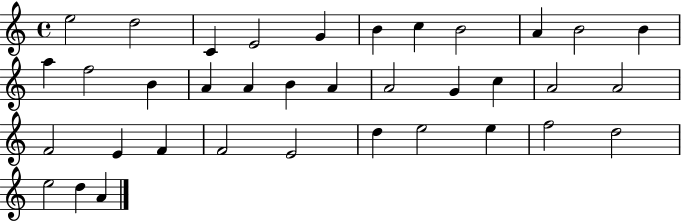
{
  \clef treble
  \time 4/4
  \defaultTimeSignature
  \key c \major
  e''2 d''2 | c'4 e'2 g'4 | b'4 c''4 b'2 | a'4 b'2 b'4 | \break a''4 f''2 b'4 | a'4 a'4 b'4 a'4 | a'2 g'4 c''4 | a'2 a'2 | \break f'2 e'4 f'4 | f'2 e'2 | d''4 e''2 e''4 | f''2 d''2 | \break e''2 d''4 a'4 | \bar "|."
}